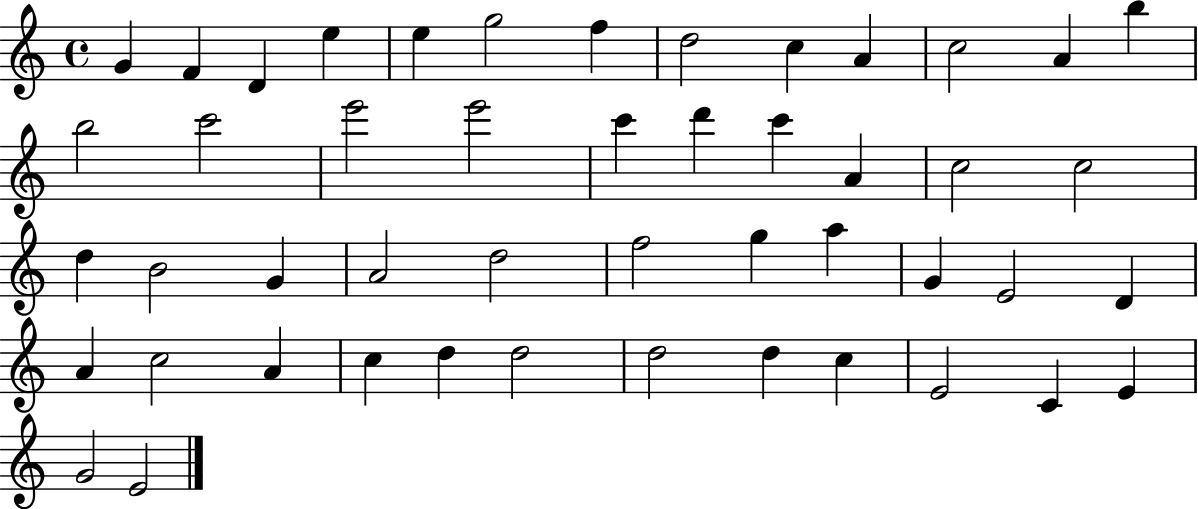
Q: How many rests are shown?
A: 0